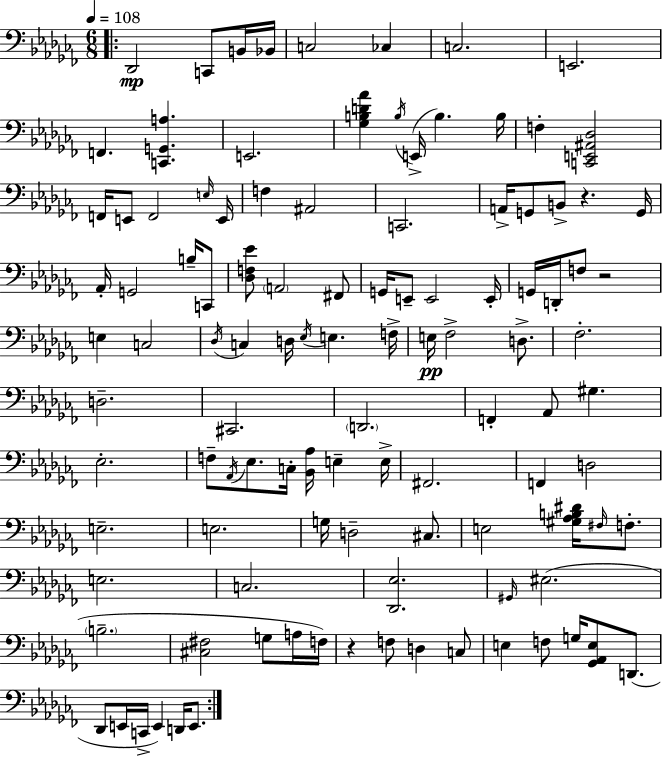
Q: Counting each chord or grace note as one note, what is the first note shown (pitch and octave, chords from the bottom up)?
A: Db2